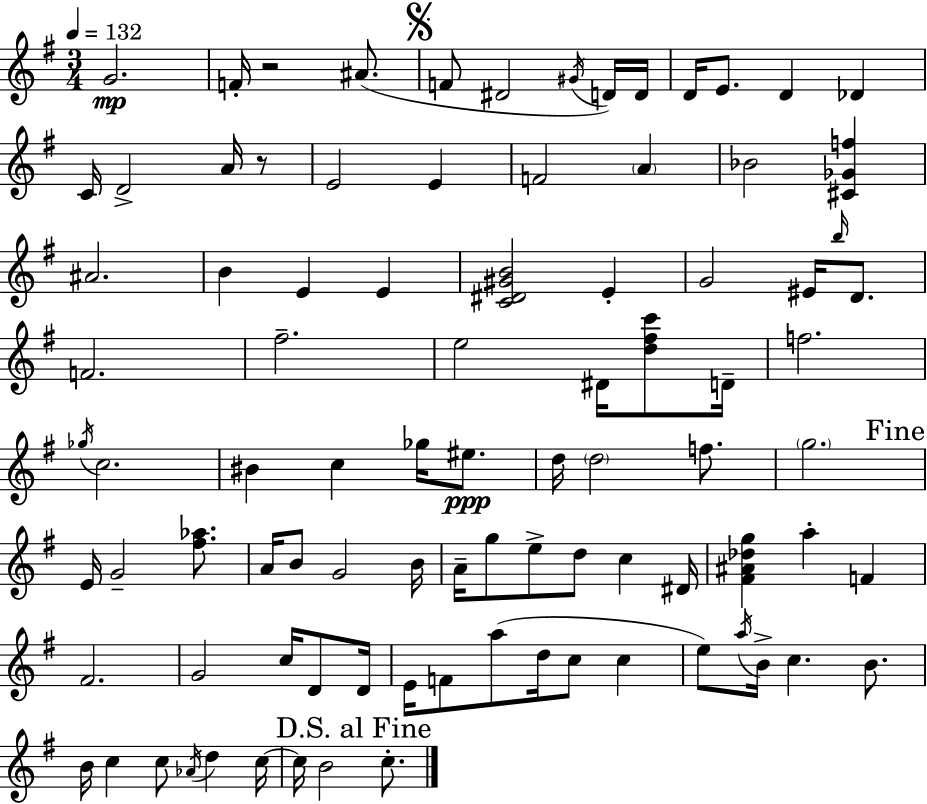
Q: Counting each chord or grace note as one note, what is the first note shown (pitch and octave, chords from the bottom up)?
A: G4